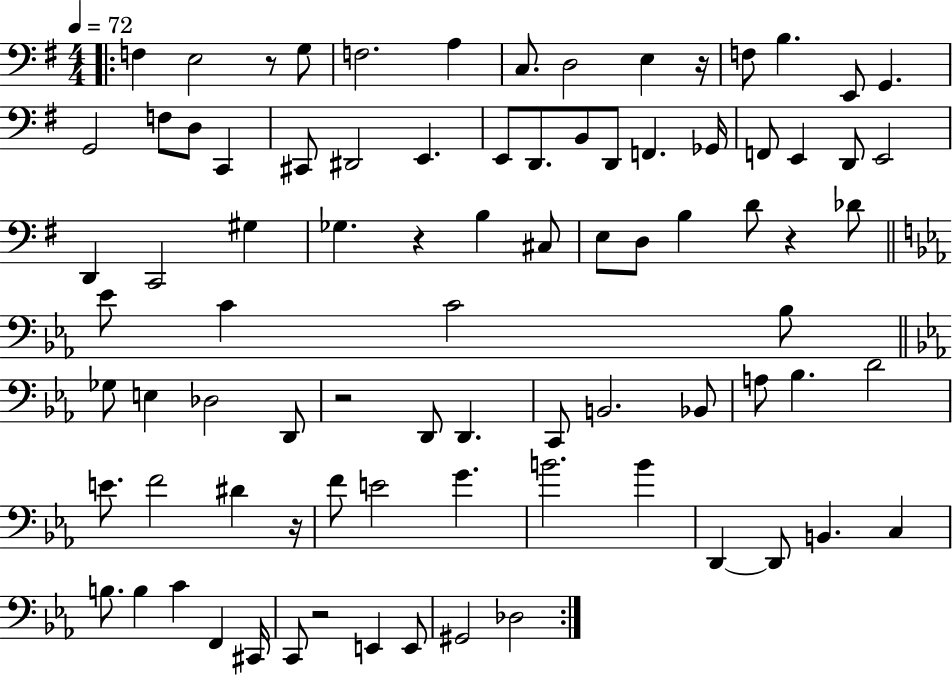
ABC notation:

X:1
T:
M:4/4
L:1/8
Q:1/4=72
K:G clef=bass
|: =F,2 E,4 z G, | =F,6 A,2 | C,3/2 D,4 E,2 z/2 | =F, B,3 E,, G,,3 |
G,,4 =F, D, C,,2 | ^C,, ^D,,4 E,,3 | E,, D,,3/2 B,, D,, =F,,3 _G,,/2 | =F,, E,,2 D,, E,,4 |
D,,2 C,,4 ^G,2 | _G,3 z2 B,2 ^C, | E, D, B,2 D z2 _D ||
K:Eb clef=bass
E C2 C4 B, ||
K:Cm clef=bass
_G, =E,2 _D,4 =D,, | z4 D,, D,,3 | C,, =B,,6 _B,, | =A, B,3 D4 |
=E3/2 F4 ^D2 z/2 | F =E4 G3 | =B6 =B2 | D,,2- D,, =B,,3 C,2 |
=B,3/2 =B,2 C2 F,,2 ^C,,/2 | C,, z4 =E,,2 =E,, | ^G,,4 _D,4 :|